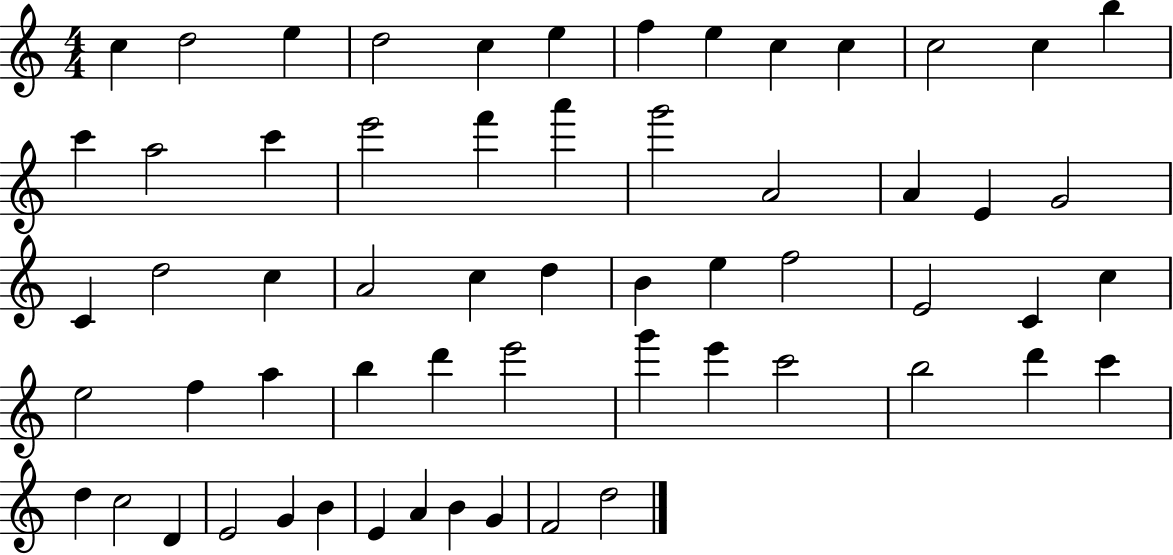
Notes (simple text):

C5/q D5/h E5/q D5/h C5/q E5/q F5/q E5/q C5/q C5/q C5/h C5/q B5/q C6/q A5/h C6/q E6/h F6/q A6/q G6/h A4/h A4/q E4/q G4/h C4/q D5/h C5/q A4/h C5/q D5/q B4/q E5/q F5/h E4/h C4/q C5/q E5/h F5/q A5/q B5/q D6/q E6/h G6/q E6/q C6/h B5/h D6/q C6/q D5/q C5/h D4/q E4/h G4/q B4/q E4/q A4/q B4/q G4/q F4/h D5/h